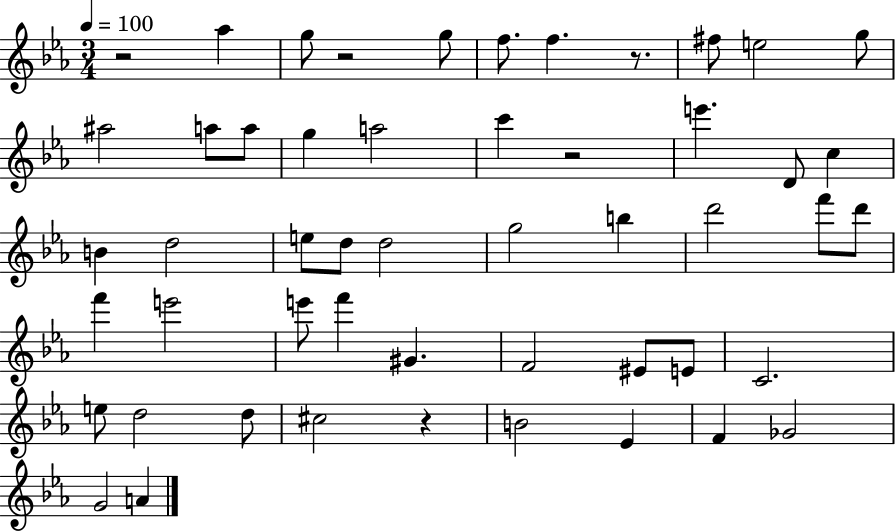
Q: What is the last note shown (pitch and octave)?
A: A4